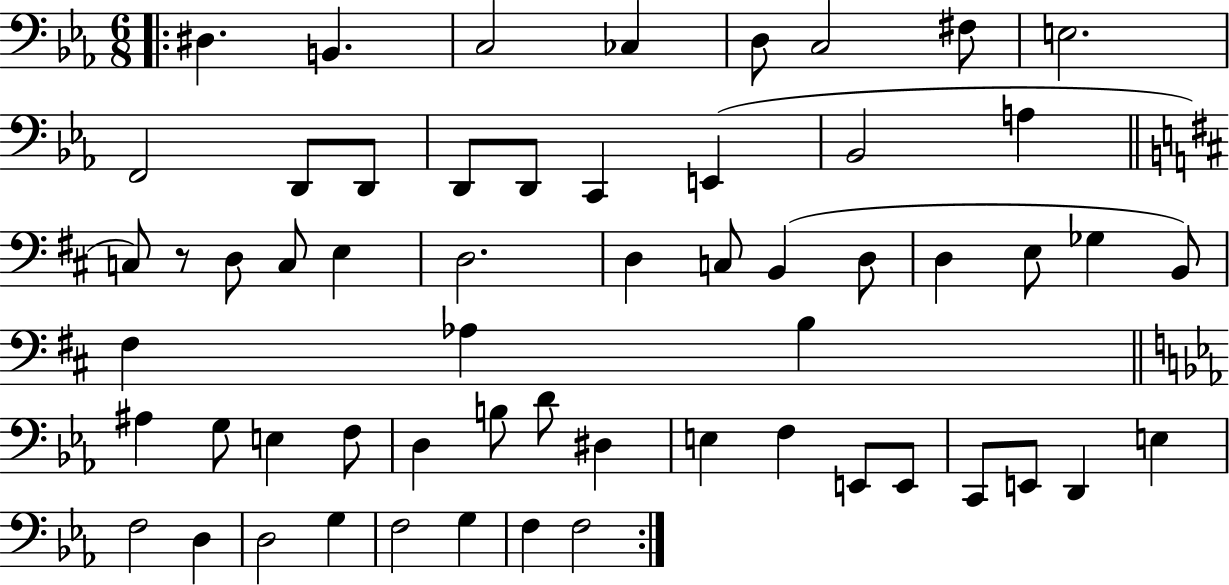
{
  \clef bass
  \numericTimeSignature
  \time 6/8
  \key ees \major
  \repeat volta 2 { \bar ".|:" dis4. b,4. | c2 ces4 | d8 c2 fis8 | e2. | \break f,2 d,8 d,8 | d,8 d,8 c,4 e,4( | bes,2 a4 | \bar "||" \break \key b \minor c8) r8 d8 c8 e4 | d2. | d4 c8 b,4( d8 | d4 e8 ges4 b,8) | \break fis4 aes4 b4 | \bar "||" \break \key ees \major ais4 g8 e4 f8 | d4 b8 d'8 dis4 | e4 f4 e,8 e,8 | c,8 e,8 d,4 e4 | \break f2 d4 | d2 g4 | f2 g4 | f4 f2 | \break }
}